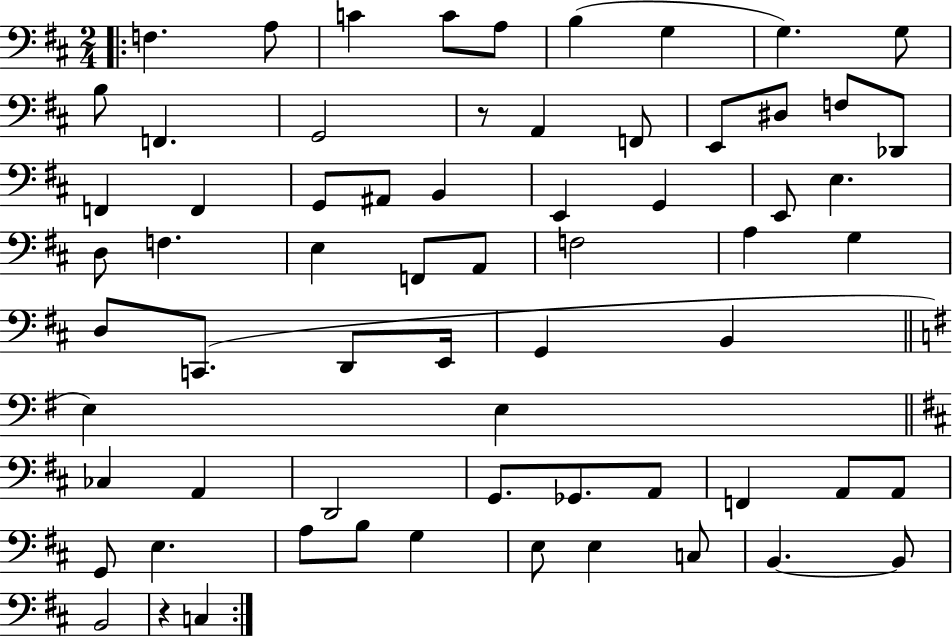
F3/q. A3/e C4/q C4/e A3/e B3/q G3/q G3/q. G3/e B3/e F2/q. G2/h R/e A2/q F2/e E2/e D#3/e F3/e Db2/e F2/q F2/q G2/e A#2/e B2/q E2/q G2/q E2/e E3/q. D3/e F3/q. E3/q F2/e A2/e F3/h A3/q G3/q D3/e C2/e. D2/e E2/s G2/q B2/q E3/q E3/q Cb3/q A2/q D2/h G2/e. Gb2/e. A2/e F2/q A2/e A2/e G2/e E3/q. A3/e B3/e G3/q E3/e E3/q C3/e B2/q. B2/e B2/h R/q C3/q